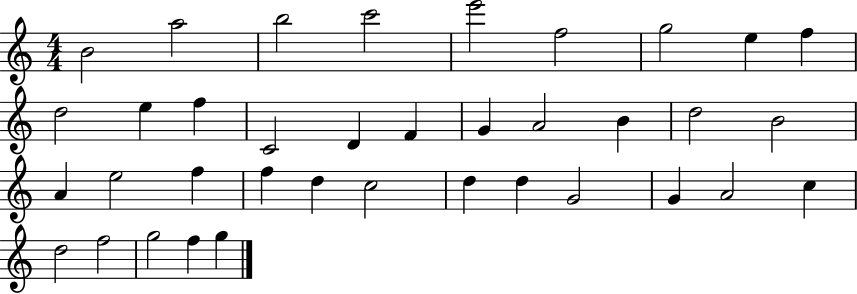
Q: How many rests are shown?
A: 0